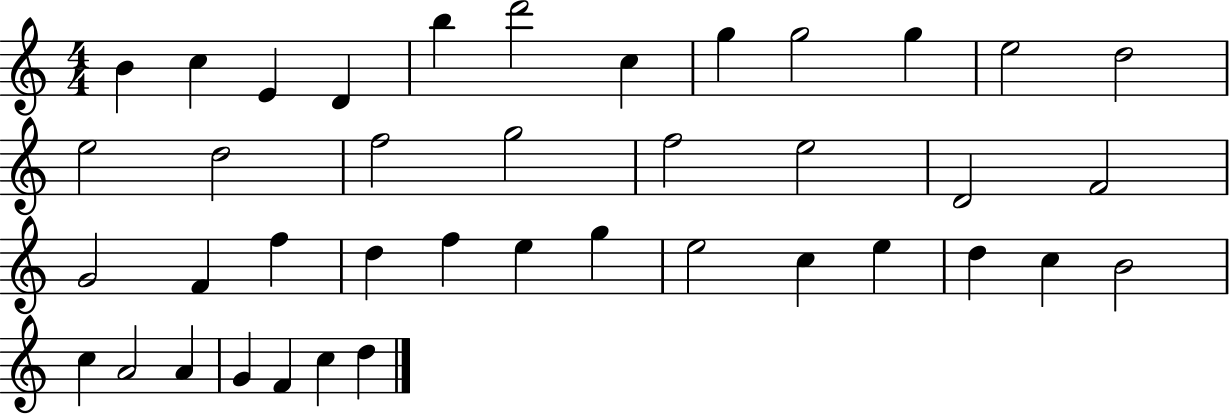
{
  \clef treble
  \numericTimeSignature
  \time 4/4
  \key c \major
  b'4 c''4 e'4 d'4 | b''4 d'''2 c''4 | g''4 g''2 g''4 | e''2 d''2 | \break e''2 d''2 | f''2 g''2 | f''2 e''2 | d'2 f'2 | \break g'2 f'4 f''4 | d''4 f''4 e''4 g''4 | e''2 c''4 e''4 | d''4 c''4 b'2 | \break c''4 a'2 a'4 | g'4 f'4 c''4 d''4 | \bar "|."
}